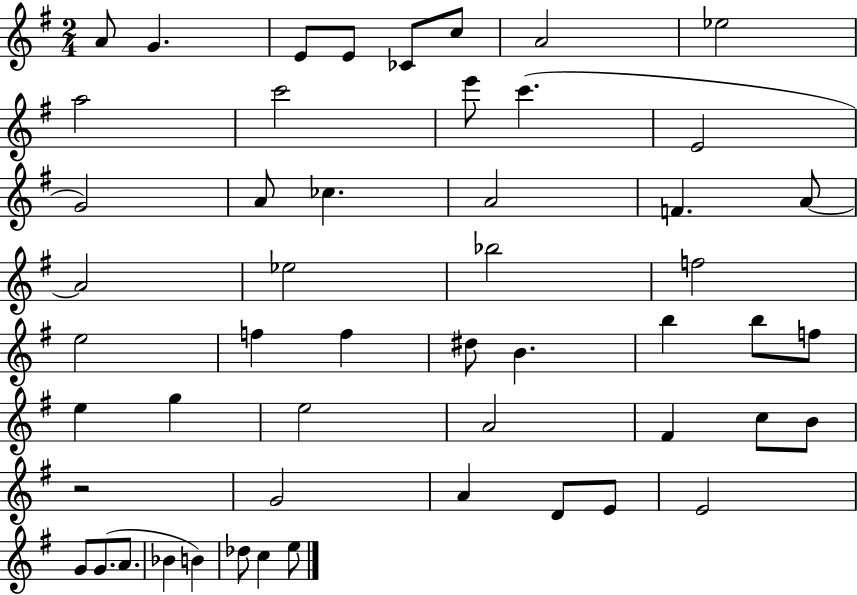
A4/e G4/q. E4/e E4/e Cb4/e C5/e A4/h Eb5/h A5/h C6/h E6/e C6/q. E4/h G4/h A4/e Cb5/q. A4/h F4/q. A4/e A4/h Eb5/h Bb5/h F5/h E5/h F5/q F5/q D#5/e B4/q. B5/q B5/e F5/e E5/q G5/q E5/h A4/h F#4/q C5/e B4/e R/h G4/h A4/q D4/e E4/e E4/h G4/e G4/e. A4/e. Bb4/q B4/q Db5/e C5/q E5/e